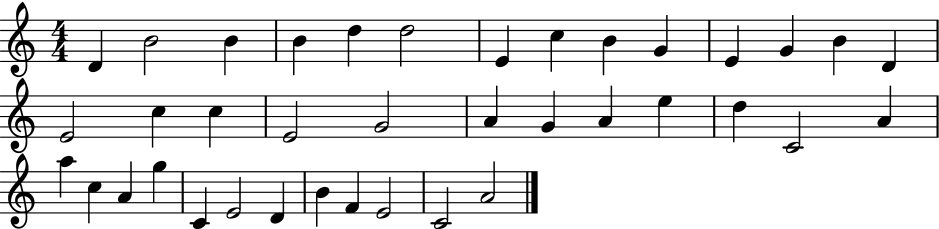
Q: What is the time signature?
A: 4/4